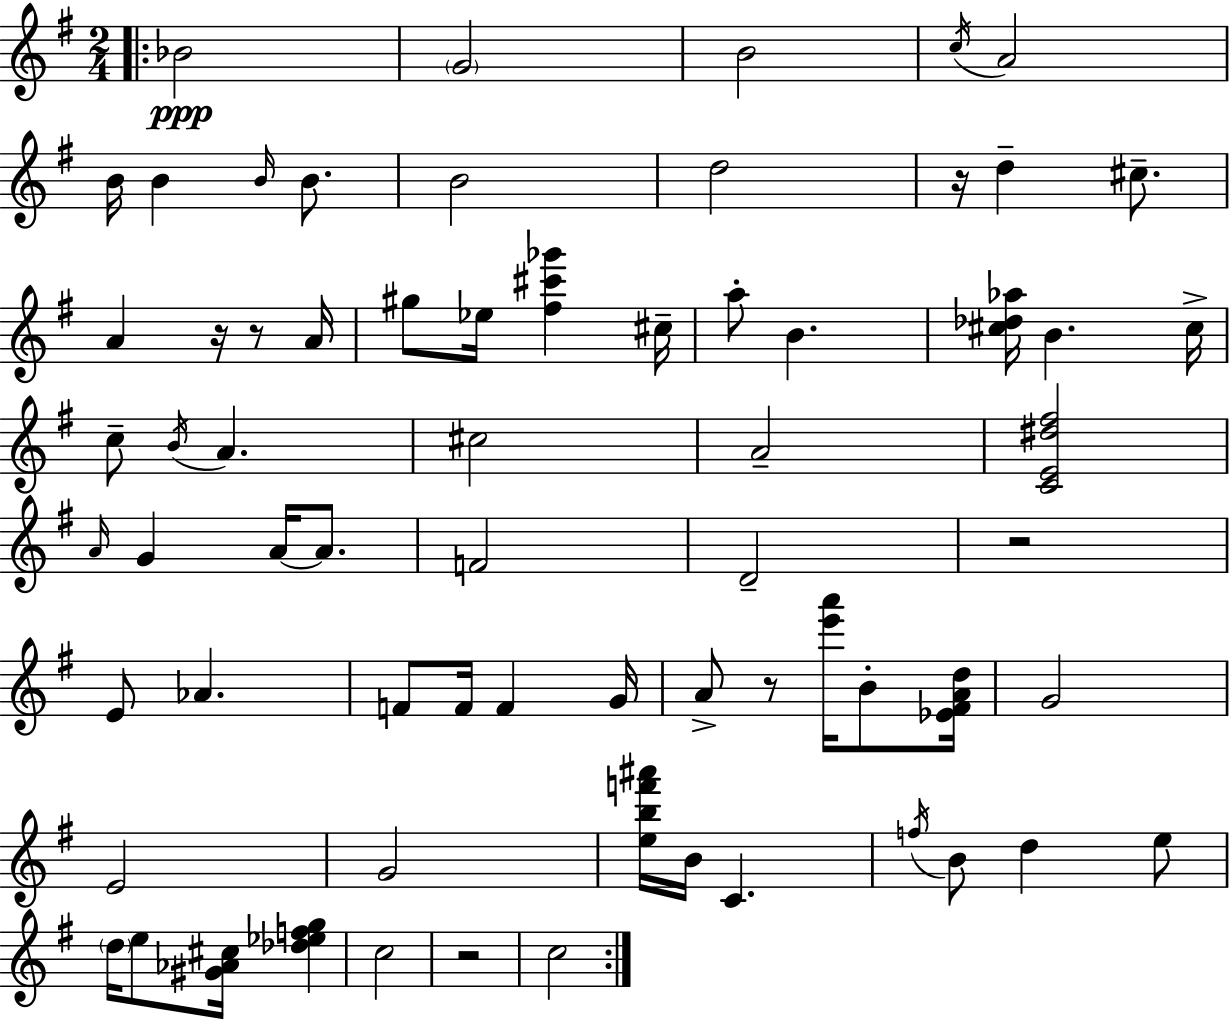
{
  \clef treble
  \numericTimeSignature
  \time 2/4
  \key g \major
  \repeat volta 2 { \bar ".|:" bes'2\ppp | \parenthesize g'2 | b'2 | \acciaccatura { c''16 } a'2 | \break b'16 b'4 \grace { b'16 } b'8. | b'2 | d''2 | r16 d''4-- cis''8.-- | \break a'4 r16 r8 a'16 | gis''8 ees''16 <fis'' cis''' ges'''>4 cis''16-- | a''8-. b'4. | <cis'' des'' aes''>16 b'4. cis''16-> | \break c''8-- \acciaccatura { b'16 } a'4. | cis''2 | a'2-- | <c' e' dis'' fis''>2 | \break \grace { a'16 } g'4 a'16~ a'8. | f'2 | d'2-- | r2 | \break e'8 aes'4. | f'8 f'16 f'4 g'16 | a'8-> r8 <e''' a'''>16 b'8-. <ees' fis' a' d''>16 | g'2 | \break e'2 | g'2 | <e'' b'' f''' ais'''>16 b'16 c'4. | \acciaccatura { f''16 } b'8 d''4 e''8 | \break \parenthesize d''16 e''8 <gis' aes' cis''>16 <des'' ees'' f'' g''>4 | c''2 | r2 | c''2 | \break }
}